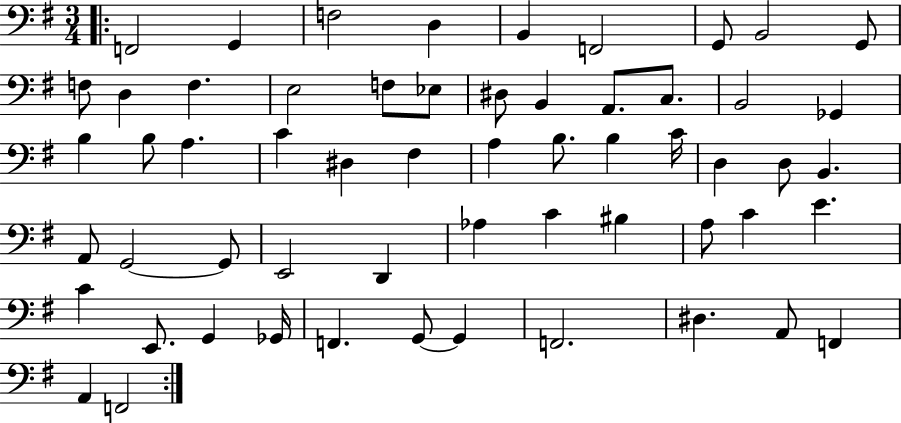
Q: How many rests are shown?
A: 0